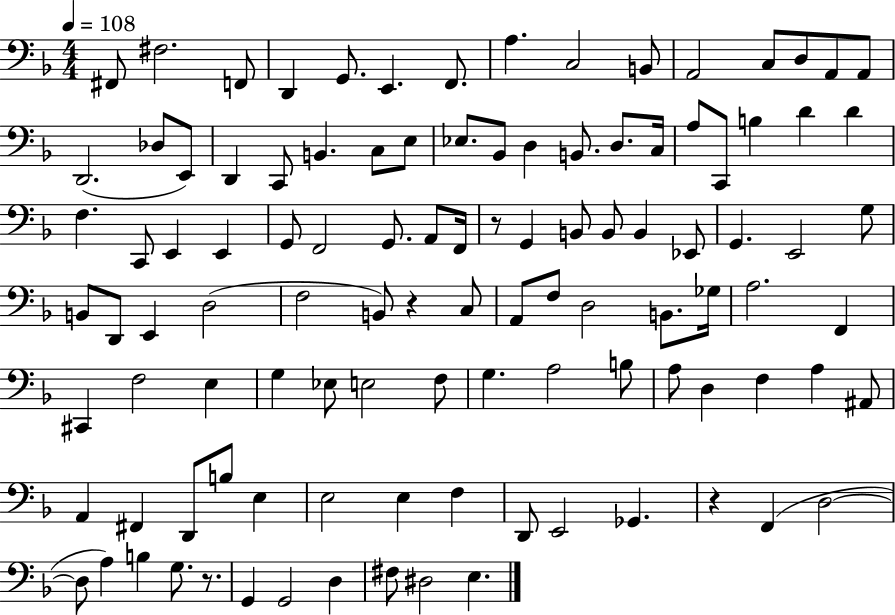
F#2/e F#3/h. F2/e D2/q G2/e. E2/q. F2/e. A3/q. C3/h B2/e A2/h C3/e D3/e A2/e A2/e D2/h. Db3/e E2/e D2/q C2/e B2/q. C3/e E3/e Eb3/e. Bb2/e D3/q B2/e. D3/e. C3/s A3/e C2/e B3/q D4/q D4/q F3/q. C2/e E2/q E2/q G2/e F2/h G2/e. A2/e F2/s R/e G2/q B2/e B2/e B2/q Eb2/e G2/q. E2/h G3/e B2/e D2/e E2/q D3/h F3/h B2/e R/q C3/e A2/e F3/e D3/h B2/e. Gb3/s A3/h. F2/q C#2/q F3/h E3/q G3/q Eb3/e E3/h F3/e G3/q. A3/h B3/e A3/e D3/q F3/q A3/q A#2/e A2/q F#2/q D2/e B3/e E3/q E3/h E3/q F3/q D2/e E2/h Gb2/q. R/q F2/q D3/h D3/e A3/q B3/q G3/e. R/e. G2/q G2/h D3/q F#3/e D#3/h E3/q.